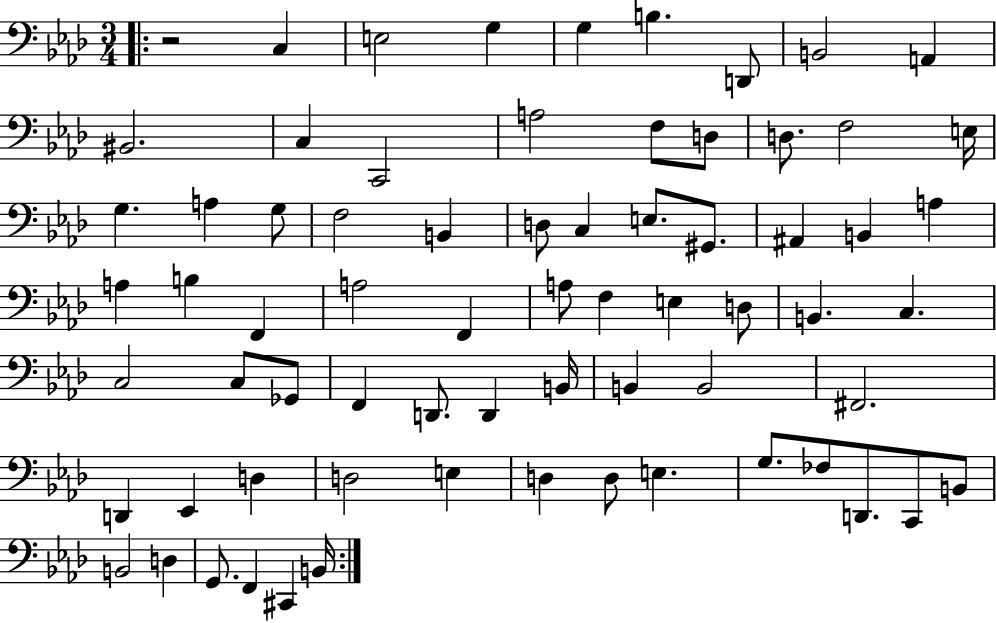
X:1
T:
M:3/4
L:1/8
K:Ab clef=bass
|: z4 C,2 | =E,4 G,2 | G,2 =B,3 =D,, | =B,,4 =A,,2 |
^B,,6 | C,2 C,,4 | =A,4 F, =D, | =D,3/2 F,4 =E,/2 |
G,3 =A,2 G, | F,4 =B,,2 | =D, C,2 =E,3/2 ^G,,3/2 | ^A,,2 =B,,2 =A,2 |
=A,2 =B,2 F,,2 | =A,4 F,,2 | =A, F,2 =E,2 =D, | =B,,3 C,3 |
C,4 C, _G,, | F,,2 =D,,3/2 =D,,2 =B,,/2 | =B,,2 =B,,4 | ^F,,6 |
=D,,2 E,,2 =D,2 | =D,4 =E,2 | =D,2 =D, =E,3 | G,3/2 _F, =D,,3/2 C,, =B,, |
=B,,4 =D,2 | G,,3/2 F,,2 ^C,,2 =B,,/2 :|